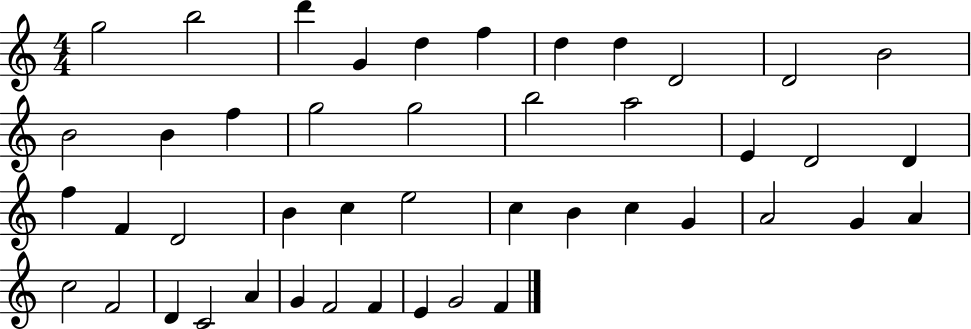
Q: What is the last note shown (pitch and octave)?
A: F4